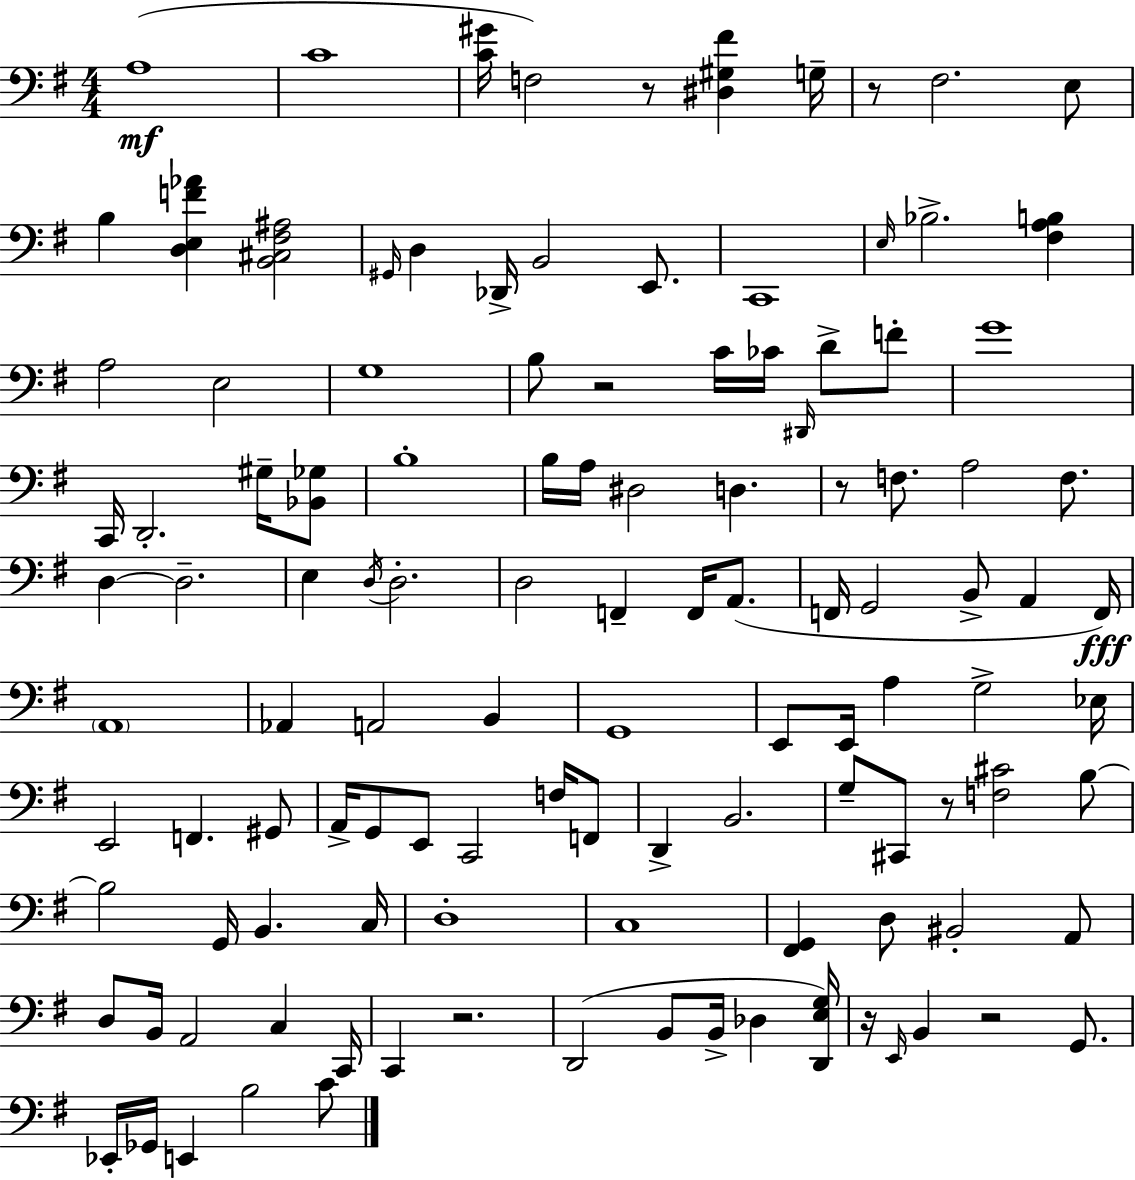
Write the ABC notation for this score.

X:1
T:
M:4/4
L:1/8
K:G clef=bass
(!mf!A,8 | C8 | [C^G]/2 =F,4) z [^D,^G,^F]2 !tenuto!=G,/2 | z F,6 E, |
B,2 [D,E,=F_A]2 [B,,^C,^F,^A,]4 | {^G,,/2} D,2 !accent!_D,,/2 B,,4 E,,3/2 | C,,8 | {E,/2} !accent!_B,6 [F,A,=B,]2 |
A,4 E,4 | G,8 | B, z4 C/2 _C/2 {^D,,/2} !accent!=D .=F | G8 |
C,,/2 .D,,6 !tenuto!^G,/2 [_B,,_G,] | .B,8 | B,/2 A,/2 ^D,4 =D,3 | z =F,3/2 A,4 =F,3/2 |
D,2- !tenuto!D,6 | E,2 {/D,/2} .D,6 | D,4 !tenuto!=F,,2 =F,,/2 (A,,3/2 | =F,,/2 G,,4 !accent!B,, A,,2 !fff!=F,,/2) |
A,,8 | _A,,2 =A,,4 B,,2 | G,,8 | E,, E,,/2 A,2 !accent!G,4 _E,/2 |
E,,4 =F,,3 ^G,, | !accent!A,,/2 G,, E,, C,,4 =F,/2 =F,, | !accent!D,,2 B,,6 | !tenuto!G, ^C,, z [=F,^C]4 B,- |
B,4 G,,/2 B,,3 C,/2 | .D,8 | C,8 | [F,,G,,]2 D, .^B,,4 A,, |
D, B,,/2 A,,4 C,2 C,,/2 | C,,2 z6 | (D,,4 B,, !accent!B,,/2 _D,2 [=D,,E,G,]/2) | z/2 {E,,/2} B,,2 z4 G,,3/2 |
._E,,/2 _G,,/2 =E,,2 B,4 C |]